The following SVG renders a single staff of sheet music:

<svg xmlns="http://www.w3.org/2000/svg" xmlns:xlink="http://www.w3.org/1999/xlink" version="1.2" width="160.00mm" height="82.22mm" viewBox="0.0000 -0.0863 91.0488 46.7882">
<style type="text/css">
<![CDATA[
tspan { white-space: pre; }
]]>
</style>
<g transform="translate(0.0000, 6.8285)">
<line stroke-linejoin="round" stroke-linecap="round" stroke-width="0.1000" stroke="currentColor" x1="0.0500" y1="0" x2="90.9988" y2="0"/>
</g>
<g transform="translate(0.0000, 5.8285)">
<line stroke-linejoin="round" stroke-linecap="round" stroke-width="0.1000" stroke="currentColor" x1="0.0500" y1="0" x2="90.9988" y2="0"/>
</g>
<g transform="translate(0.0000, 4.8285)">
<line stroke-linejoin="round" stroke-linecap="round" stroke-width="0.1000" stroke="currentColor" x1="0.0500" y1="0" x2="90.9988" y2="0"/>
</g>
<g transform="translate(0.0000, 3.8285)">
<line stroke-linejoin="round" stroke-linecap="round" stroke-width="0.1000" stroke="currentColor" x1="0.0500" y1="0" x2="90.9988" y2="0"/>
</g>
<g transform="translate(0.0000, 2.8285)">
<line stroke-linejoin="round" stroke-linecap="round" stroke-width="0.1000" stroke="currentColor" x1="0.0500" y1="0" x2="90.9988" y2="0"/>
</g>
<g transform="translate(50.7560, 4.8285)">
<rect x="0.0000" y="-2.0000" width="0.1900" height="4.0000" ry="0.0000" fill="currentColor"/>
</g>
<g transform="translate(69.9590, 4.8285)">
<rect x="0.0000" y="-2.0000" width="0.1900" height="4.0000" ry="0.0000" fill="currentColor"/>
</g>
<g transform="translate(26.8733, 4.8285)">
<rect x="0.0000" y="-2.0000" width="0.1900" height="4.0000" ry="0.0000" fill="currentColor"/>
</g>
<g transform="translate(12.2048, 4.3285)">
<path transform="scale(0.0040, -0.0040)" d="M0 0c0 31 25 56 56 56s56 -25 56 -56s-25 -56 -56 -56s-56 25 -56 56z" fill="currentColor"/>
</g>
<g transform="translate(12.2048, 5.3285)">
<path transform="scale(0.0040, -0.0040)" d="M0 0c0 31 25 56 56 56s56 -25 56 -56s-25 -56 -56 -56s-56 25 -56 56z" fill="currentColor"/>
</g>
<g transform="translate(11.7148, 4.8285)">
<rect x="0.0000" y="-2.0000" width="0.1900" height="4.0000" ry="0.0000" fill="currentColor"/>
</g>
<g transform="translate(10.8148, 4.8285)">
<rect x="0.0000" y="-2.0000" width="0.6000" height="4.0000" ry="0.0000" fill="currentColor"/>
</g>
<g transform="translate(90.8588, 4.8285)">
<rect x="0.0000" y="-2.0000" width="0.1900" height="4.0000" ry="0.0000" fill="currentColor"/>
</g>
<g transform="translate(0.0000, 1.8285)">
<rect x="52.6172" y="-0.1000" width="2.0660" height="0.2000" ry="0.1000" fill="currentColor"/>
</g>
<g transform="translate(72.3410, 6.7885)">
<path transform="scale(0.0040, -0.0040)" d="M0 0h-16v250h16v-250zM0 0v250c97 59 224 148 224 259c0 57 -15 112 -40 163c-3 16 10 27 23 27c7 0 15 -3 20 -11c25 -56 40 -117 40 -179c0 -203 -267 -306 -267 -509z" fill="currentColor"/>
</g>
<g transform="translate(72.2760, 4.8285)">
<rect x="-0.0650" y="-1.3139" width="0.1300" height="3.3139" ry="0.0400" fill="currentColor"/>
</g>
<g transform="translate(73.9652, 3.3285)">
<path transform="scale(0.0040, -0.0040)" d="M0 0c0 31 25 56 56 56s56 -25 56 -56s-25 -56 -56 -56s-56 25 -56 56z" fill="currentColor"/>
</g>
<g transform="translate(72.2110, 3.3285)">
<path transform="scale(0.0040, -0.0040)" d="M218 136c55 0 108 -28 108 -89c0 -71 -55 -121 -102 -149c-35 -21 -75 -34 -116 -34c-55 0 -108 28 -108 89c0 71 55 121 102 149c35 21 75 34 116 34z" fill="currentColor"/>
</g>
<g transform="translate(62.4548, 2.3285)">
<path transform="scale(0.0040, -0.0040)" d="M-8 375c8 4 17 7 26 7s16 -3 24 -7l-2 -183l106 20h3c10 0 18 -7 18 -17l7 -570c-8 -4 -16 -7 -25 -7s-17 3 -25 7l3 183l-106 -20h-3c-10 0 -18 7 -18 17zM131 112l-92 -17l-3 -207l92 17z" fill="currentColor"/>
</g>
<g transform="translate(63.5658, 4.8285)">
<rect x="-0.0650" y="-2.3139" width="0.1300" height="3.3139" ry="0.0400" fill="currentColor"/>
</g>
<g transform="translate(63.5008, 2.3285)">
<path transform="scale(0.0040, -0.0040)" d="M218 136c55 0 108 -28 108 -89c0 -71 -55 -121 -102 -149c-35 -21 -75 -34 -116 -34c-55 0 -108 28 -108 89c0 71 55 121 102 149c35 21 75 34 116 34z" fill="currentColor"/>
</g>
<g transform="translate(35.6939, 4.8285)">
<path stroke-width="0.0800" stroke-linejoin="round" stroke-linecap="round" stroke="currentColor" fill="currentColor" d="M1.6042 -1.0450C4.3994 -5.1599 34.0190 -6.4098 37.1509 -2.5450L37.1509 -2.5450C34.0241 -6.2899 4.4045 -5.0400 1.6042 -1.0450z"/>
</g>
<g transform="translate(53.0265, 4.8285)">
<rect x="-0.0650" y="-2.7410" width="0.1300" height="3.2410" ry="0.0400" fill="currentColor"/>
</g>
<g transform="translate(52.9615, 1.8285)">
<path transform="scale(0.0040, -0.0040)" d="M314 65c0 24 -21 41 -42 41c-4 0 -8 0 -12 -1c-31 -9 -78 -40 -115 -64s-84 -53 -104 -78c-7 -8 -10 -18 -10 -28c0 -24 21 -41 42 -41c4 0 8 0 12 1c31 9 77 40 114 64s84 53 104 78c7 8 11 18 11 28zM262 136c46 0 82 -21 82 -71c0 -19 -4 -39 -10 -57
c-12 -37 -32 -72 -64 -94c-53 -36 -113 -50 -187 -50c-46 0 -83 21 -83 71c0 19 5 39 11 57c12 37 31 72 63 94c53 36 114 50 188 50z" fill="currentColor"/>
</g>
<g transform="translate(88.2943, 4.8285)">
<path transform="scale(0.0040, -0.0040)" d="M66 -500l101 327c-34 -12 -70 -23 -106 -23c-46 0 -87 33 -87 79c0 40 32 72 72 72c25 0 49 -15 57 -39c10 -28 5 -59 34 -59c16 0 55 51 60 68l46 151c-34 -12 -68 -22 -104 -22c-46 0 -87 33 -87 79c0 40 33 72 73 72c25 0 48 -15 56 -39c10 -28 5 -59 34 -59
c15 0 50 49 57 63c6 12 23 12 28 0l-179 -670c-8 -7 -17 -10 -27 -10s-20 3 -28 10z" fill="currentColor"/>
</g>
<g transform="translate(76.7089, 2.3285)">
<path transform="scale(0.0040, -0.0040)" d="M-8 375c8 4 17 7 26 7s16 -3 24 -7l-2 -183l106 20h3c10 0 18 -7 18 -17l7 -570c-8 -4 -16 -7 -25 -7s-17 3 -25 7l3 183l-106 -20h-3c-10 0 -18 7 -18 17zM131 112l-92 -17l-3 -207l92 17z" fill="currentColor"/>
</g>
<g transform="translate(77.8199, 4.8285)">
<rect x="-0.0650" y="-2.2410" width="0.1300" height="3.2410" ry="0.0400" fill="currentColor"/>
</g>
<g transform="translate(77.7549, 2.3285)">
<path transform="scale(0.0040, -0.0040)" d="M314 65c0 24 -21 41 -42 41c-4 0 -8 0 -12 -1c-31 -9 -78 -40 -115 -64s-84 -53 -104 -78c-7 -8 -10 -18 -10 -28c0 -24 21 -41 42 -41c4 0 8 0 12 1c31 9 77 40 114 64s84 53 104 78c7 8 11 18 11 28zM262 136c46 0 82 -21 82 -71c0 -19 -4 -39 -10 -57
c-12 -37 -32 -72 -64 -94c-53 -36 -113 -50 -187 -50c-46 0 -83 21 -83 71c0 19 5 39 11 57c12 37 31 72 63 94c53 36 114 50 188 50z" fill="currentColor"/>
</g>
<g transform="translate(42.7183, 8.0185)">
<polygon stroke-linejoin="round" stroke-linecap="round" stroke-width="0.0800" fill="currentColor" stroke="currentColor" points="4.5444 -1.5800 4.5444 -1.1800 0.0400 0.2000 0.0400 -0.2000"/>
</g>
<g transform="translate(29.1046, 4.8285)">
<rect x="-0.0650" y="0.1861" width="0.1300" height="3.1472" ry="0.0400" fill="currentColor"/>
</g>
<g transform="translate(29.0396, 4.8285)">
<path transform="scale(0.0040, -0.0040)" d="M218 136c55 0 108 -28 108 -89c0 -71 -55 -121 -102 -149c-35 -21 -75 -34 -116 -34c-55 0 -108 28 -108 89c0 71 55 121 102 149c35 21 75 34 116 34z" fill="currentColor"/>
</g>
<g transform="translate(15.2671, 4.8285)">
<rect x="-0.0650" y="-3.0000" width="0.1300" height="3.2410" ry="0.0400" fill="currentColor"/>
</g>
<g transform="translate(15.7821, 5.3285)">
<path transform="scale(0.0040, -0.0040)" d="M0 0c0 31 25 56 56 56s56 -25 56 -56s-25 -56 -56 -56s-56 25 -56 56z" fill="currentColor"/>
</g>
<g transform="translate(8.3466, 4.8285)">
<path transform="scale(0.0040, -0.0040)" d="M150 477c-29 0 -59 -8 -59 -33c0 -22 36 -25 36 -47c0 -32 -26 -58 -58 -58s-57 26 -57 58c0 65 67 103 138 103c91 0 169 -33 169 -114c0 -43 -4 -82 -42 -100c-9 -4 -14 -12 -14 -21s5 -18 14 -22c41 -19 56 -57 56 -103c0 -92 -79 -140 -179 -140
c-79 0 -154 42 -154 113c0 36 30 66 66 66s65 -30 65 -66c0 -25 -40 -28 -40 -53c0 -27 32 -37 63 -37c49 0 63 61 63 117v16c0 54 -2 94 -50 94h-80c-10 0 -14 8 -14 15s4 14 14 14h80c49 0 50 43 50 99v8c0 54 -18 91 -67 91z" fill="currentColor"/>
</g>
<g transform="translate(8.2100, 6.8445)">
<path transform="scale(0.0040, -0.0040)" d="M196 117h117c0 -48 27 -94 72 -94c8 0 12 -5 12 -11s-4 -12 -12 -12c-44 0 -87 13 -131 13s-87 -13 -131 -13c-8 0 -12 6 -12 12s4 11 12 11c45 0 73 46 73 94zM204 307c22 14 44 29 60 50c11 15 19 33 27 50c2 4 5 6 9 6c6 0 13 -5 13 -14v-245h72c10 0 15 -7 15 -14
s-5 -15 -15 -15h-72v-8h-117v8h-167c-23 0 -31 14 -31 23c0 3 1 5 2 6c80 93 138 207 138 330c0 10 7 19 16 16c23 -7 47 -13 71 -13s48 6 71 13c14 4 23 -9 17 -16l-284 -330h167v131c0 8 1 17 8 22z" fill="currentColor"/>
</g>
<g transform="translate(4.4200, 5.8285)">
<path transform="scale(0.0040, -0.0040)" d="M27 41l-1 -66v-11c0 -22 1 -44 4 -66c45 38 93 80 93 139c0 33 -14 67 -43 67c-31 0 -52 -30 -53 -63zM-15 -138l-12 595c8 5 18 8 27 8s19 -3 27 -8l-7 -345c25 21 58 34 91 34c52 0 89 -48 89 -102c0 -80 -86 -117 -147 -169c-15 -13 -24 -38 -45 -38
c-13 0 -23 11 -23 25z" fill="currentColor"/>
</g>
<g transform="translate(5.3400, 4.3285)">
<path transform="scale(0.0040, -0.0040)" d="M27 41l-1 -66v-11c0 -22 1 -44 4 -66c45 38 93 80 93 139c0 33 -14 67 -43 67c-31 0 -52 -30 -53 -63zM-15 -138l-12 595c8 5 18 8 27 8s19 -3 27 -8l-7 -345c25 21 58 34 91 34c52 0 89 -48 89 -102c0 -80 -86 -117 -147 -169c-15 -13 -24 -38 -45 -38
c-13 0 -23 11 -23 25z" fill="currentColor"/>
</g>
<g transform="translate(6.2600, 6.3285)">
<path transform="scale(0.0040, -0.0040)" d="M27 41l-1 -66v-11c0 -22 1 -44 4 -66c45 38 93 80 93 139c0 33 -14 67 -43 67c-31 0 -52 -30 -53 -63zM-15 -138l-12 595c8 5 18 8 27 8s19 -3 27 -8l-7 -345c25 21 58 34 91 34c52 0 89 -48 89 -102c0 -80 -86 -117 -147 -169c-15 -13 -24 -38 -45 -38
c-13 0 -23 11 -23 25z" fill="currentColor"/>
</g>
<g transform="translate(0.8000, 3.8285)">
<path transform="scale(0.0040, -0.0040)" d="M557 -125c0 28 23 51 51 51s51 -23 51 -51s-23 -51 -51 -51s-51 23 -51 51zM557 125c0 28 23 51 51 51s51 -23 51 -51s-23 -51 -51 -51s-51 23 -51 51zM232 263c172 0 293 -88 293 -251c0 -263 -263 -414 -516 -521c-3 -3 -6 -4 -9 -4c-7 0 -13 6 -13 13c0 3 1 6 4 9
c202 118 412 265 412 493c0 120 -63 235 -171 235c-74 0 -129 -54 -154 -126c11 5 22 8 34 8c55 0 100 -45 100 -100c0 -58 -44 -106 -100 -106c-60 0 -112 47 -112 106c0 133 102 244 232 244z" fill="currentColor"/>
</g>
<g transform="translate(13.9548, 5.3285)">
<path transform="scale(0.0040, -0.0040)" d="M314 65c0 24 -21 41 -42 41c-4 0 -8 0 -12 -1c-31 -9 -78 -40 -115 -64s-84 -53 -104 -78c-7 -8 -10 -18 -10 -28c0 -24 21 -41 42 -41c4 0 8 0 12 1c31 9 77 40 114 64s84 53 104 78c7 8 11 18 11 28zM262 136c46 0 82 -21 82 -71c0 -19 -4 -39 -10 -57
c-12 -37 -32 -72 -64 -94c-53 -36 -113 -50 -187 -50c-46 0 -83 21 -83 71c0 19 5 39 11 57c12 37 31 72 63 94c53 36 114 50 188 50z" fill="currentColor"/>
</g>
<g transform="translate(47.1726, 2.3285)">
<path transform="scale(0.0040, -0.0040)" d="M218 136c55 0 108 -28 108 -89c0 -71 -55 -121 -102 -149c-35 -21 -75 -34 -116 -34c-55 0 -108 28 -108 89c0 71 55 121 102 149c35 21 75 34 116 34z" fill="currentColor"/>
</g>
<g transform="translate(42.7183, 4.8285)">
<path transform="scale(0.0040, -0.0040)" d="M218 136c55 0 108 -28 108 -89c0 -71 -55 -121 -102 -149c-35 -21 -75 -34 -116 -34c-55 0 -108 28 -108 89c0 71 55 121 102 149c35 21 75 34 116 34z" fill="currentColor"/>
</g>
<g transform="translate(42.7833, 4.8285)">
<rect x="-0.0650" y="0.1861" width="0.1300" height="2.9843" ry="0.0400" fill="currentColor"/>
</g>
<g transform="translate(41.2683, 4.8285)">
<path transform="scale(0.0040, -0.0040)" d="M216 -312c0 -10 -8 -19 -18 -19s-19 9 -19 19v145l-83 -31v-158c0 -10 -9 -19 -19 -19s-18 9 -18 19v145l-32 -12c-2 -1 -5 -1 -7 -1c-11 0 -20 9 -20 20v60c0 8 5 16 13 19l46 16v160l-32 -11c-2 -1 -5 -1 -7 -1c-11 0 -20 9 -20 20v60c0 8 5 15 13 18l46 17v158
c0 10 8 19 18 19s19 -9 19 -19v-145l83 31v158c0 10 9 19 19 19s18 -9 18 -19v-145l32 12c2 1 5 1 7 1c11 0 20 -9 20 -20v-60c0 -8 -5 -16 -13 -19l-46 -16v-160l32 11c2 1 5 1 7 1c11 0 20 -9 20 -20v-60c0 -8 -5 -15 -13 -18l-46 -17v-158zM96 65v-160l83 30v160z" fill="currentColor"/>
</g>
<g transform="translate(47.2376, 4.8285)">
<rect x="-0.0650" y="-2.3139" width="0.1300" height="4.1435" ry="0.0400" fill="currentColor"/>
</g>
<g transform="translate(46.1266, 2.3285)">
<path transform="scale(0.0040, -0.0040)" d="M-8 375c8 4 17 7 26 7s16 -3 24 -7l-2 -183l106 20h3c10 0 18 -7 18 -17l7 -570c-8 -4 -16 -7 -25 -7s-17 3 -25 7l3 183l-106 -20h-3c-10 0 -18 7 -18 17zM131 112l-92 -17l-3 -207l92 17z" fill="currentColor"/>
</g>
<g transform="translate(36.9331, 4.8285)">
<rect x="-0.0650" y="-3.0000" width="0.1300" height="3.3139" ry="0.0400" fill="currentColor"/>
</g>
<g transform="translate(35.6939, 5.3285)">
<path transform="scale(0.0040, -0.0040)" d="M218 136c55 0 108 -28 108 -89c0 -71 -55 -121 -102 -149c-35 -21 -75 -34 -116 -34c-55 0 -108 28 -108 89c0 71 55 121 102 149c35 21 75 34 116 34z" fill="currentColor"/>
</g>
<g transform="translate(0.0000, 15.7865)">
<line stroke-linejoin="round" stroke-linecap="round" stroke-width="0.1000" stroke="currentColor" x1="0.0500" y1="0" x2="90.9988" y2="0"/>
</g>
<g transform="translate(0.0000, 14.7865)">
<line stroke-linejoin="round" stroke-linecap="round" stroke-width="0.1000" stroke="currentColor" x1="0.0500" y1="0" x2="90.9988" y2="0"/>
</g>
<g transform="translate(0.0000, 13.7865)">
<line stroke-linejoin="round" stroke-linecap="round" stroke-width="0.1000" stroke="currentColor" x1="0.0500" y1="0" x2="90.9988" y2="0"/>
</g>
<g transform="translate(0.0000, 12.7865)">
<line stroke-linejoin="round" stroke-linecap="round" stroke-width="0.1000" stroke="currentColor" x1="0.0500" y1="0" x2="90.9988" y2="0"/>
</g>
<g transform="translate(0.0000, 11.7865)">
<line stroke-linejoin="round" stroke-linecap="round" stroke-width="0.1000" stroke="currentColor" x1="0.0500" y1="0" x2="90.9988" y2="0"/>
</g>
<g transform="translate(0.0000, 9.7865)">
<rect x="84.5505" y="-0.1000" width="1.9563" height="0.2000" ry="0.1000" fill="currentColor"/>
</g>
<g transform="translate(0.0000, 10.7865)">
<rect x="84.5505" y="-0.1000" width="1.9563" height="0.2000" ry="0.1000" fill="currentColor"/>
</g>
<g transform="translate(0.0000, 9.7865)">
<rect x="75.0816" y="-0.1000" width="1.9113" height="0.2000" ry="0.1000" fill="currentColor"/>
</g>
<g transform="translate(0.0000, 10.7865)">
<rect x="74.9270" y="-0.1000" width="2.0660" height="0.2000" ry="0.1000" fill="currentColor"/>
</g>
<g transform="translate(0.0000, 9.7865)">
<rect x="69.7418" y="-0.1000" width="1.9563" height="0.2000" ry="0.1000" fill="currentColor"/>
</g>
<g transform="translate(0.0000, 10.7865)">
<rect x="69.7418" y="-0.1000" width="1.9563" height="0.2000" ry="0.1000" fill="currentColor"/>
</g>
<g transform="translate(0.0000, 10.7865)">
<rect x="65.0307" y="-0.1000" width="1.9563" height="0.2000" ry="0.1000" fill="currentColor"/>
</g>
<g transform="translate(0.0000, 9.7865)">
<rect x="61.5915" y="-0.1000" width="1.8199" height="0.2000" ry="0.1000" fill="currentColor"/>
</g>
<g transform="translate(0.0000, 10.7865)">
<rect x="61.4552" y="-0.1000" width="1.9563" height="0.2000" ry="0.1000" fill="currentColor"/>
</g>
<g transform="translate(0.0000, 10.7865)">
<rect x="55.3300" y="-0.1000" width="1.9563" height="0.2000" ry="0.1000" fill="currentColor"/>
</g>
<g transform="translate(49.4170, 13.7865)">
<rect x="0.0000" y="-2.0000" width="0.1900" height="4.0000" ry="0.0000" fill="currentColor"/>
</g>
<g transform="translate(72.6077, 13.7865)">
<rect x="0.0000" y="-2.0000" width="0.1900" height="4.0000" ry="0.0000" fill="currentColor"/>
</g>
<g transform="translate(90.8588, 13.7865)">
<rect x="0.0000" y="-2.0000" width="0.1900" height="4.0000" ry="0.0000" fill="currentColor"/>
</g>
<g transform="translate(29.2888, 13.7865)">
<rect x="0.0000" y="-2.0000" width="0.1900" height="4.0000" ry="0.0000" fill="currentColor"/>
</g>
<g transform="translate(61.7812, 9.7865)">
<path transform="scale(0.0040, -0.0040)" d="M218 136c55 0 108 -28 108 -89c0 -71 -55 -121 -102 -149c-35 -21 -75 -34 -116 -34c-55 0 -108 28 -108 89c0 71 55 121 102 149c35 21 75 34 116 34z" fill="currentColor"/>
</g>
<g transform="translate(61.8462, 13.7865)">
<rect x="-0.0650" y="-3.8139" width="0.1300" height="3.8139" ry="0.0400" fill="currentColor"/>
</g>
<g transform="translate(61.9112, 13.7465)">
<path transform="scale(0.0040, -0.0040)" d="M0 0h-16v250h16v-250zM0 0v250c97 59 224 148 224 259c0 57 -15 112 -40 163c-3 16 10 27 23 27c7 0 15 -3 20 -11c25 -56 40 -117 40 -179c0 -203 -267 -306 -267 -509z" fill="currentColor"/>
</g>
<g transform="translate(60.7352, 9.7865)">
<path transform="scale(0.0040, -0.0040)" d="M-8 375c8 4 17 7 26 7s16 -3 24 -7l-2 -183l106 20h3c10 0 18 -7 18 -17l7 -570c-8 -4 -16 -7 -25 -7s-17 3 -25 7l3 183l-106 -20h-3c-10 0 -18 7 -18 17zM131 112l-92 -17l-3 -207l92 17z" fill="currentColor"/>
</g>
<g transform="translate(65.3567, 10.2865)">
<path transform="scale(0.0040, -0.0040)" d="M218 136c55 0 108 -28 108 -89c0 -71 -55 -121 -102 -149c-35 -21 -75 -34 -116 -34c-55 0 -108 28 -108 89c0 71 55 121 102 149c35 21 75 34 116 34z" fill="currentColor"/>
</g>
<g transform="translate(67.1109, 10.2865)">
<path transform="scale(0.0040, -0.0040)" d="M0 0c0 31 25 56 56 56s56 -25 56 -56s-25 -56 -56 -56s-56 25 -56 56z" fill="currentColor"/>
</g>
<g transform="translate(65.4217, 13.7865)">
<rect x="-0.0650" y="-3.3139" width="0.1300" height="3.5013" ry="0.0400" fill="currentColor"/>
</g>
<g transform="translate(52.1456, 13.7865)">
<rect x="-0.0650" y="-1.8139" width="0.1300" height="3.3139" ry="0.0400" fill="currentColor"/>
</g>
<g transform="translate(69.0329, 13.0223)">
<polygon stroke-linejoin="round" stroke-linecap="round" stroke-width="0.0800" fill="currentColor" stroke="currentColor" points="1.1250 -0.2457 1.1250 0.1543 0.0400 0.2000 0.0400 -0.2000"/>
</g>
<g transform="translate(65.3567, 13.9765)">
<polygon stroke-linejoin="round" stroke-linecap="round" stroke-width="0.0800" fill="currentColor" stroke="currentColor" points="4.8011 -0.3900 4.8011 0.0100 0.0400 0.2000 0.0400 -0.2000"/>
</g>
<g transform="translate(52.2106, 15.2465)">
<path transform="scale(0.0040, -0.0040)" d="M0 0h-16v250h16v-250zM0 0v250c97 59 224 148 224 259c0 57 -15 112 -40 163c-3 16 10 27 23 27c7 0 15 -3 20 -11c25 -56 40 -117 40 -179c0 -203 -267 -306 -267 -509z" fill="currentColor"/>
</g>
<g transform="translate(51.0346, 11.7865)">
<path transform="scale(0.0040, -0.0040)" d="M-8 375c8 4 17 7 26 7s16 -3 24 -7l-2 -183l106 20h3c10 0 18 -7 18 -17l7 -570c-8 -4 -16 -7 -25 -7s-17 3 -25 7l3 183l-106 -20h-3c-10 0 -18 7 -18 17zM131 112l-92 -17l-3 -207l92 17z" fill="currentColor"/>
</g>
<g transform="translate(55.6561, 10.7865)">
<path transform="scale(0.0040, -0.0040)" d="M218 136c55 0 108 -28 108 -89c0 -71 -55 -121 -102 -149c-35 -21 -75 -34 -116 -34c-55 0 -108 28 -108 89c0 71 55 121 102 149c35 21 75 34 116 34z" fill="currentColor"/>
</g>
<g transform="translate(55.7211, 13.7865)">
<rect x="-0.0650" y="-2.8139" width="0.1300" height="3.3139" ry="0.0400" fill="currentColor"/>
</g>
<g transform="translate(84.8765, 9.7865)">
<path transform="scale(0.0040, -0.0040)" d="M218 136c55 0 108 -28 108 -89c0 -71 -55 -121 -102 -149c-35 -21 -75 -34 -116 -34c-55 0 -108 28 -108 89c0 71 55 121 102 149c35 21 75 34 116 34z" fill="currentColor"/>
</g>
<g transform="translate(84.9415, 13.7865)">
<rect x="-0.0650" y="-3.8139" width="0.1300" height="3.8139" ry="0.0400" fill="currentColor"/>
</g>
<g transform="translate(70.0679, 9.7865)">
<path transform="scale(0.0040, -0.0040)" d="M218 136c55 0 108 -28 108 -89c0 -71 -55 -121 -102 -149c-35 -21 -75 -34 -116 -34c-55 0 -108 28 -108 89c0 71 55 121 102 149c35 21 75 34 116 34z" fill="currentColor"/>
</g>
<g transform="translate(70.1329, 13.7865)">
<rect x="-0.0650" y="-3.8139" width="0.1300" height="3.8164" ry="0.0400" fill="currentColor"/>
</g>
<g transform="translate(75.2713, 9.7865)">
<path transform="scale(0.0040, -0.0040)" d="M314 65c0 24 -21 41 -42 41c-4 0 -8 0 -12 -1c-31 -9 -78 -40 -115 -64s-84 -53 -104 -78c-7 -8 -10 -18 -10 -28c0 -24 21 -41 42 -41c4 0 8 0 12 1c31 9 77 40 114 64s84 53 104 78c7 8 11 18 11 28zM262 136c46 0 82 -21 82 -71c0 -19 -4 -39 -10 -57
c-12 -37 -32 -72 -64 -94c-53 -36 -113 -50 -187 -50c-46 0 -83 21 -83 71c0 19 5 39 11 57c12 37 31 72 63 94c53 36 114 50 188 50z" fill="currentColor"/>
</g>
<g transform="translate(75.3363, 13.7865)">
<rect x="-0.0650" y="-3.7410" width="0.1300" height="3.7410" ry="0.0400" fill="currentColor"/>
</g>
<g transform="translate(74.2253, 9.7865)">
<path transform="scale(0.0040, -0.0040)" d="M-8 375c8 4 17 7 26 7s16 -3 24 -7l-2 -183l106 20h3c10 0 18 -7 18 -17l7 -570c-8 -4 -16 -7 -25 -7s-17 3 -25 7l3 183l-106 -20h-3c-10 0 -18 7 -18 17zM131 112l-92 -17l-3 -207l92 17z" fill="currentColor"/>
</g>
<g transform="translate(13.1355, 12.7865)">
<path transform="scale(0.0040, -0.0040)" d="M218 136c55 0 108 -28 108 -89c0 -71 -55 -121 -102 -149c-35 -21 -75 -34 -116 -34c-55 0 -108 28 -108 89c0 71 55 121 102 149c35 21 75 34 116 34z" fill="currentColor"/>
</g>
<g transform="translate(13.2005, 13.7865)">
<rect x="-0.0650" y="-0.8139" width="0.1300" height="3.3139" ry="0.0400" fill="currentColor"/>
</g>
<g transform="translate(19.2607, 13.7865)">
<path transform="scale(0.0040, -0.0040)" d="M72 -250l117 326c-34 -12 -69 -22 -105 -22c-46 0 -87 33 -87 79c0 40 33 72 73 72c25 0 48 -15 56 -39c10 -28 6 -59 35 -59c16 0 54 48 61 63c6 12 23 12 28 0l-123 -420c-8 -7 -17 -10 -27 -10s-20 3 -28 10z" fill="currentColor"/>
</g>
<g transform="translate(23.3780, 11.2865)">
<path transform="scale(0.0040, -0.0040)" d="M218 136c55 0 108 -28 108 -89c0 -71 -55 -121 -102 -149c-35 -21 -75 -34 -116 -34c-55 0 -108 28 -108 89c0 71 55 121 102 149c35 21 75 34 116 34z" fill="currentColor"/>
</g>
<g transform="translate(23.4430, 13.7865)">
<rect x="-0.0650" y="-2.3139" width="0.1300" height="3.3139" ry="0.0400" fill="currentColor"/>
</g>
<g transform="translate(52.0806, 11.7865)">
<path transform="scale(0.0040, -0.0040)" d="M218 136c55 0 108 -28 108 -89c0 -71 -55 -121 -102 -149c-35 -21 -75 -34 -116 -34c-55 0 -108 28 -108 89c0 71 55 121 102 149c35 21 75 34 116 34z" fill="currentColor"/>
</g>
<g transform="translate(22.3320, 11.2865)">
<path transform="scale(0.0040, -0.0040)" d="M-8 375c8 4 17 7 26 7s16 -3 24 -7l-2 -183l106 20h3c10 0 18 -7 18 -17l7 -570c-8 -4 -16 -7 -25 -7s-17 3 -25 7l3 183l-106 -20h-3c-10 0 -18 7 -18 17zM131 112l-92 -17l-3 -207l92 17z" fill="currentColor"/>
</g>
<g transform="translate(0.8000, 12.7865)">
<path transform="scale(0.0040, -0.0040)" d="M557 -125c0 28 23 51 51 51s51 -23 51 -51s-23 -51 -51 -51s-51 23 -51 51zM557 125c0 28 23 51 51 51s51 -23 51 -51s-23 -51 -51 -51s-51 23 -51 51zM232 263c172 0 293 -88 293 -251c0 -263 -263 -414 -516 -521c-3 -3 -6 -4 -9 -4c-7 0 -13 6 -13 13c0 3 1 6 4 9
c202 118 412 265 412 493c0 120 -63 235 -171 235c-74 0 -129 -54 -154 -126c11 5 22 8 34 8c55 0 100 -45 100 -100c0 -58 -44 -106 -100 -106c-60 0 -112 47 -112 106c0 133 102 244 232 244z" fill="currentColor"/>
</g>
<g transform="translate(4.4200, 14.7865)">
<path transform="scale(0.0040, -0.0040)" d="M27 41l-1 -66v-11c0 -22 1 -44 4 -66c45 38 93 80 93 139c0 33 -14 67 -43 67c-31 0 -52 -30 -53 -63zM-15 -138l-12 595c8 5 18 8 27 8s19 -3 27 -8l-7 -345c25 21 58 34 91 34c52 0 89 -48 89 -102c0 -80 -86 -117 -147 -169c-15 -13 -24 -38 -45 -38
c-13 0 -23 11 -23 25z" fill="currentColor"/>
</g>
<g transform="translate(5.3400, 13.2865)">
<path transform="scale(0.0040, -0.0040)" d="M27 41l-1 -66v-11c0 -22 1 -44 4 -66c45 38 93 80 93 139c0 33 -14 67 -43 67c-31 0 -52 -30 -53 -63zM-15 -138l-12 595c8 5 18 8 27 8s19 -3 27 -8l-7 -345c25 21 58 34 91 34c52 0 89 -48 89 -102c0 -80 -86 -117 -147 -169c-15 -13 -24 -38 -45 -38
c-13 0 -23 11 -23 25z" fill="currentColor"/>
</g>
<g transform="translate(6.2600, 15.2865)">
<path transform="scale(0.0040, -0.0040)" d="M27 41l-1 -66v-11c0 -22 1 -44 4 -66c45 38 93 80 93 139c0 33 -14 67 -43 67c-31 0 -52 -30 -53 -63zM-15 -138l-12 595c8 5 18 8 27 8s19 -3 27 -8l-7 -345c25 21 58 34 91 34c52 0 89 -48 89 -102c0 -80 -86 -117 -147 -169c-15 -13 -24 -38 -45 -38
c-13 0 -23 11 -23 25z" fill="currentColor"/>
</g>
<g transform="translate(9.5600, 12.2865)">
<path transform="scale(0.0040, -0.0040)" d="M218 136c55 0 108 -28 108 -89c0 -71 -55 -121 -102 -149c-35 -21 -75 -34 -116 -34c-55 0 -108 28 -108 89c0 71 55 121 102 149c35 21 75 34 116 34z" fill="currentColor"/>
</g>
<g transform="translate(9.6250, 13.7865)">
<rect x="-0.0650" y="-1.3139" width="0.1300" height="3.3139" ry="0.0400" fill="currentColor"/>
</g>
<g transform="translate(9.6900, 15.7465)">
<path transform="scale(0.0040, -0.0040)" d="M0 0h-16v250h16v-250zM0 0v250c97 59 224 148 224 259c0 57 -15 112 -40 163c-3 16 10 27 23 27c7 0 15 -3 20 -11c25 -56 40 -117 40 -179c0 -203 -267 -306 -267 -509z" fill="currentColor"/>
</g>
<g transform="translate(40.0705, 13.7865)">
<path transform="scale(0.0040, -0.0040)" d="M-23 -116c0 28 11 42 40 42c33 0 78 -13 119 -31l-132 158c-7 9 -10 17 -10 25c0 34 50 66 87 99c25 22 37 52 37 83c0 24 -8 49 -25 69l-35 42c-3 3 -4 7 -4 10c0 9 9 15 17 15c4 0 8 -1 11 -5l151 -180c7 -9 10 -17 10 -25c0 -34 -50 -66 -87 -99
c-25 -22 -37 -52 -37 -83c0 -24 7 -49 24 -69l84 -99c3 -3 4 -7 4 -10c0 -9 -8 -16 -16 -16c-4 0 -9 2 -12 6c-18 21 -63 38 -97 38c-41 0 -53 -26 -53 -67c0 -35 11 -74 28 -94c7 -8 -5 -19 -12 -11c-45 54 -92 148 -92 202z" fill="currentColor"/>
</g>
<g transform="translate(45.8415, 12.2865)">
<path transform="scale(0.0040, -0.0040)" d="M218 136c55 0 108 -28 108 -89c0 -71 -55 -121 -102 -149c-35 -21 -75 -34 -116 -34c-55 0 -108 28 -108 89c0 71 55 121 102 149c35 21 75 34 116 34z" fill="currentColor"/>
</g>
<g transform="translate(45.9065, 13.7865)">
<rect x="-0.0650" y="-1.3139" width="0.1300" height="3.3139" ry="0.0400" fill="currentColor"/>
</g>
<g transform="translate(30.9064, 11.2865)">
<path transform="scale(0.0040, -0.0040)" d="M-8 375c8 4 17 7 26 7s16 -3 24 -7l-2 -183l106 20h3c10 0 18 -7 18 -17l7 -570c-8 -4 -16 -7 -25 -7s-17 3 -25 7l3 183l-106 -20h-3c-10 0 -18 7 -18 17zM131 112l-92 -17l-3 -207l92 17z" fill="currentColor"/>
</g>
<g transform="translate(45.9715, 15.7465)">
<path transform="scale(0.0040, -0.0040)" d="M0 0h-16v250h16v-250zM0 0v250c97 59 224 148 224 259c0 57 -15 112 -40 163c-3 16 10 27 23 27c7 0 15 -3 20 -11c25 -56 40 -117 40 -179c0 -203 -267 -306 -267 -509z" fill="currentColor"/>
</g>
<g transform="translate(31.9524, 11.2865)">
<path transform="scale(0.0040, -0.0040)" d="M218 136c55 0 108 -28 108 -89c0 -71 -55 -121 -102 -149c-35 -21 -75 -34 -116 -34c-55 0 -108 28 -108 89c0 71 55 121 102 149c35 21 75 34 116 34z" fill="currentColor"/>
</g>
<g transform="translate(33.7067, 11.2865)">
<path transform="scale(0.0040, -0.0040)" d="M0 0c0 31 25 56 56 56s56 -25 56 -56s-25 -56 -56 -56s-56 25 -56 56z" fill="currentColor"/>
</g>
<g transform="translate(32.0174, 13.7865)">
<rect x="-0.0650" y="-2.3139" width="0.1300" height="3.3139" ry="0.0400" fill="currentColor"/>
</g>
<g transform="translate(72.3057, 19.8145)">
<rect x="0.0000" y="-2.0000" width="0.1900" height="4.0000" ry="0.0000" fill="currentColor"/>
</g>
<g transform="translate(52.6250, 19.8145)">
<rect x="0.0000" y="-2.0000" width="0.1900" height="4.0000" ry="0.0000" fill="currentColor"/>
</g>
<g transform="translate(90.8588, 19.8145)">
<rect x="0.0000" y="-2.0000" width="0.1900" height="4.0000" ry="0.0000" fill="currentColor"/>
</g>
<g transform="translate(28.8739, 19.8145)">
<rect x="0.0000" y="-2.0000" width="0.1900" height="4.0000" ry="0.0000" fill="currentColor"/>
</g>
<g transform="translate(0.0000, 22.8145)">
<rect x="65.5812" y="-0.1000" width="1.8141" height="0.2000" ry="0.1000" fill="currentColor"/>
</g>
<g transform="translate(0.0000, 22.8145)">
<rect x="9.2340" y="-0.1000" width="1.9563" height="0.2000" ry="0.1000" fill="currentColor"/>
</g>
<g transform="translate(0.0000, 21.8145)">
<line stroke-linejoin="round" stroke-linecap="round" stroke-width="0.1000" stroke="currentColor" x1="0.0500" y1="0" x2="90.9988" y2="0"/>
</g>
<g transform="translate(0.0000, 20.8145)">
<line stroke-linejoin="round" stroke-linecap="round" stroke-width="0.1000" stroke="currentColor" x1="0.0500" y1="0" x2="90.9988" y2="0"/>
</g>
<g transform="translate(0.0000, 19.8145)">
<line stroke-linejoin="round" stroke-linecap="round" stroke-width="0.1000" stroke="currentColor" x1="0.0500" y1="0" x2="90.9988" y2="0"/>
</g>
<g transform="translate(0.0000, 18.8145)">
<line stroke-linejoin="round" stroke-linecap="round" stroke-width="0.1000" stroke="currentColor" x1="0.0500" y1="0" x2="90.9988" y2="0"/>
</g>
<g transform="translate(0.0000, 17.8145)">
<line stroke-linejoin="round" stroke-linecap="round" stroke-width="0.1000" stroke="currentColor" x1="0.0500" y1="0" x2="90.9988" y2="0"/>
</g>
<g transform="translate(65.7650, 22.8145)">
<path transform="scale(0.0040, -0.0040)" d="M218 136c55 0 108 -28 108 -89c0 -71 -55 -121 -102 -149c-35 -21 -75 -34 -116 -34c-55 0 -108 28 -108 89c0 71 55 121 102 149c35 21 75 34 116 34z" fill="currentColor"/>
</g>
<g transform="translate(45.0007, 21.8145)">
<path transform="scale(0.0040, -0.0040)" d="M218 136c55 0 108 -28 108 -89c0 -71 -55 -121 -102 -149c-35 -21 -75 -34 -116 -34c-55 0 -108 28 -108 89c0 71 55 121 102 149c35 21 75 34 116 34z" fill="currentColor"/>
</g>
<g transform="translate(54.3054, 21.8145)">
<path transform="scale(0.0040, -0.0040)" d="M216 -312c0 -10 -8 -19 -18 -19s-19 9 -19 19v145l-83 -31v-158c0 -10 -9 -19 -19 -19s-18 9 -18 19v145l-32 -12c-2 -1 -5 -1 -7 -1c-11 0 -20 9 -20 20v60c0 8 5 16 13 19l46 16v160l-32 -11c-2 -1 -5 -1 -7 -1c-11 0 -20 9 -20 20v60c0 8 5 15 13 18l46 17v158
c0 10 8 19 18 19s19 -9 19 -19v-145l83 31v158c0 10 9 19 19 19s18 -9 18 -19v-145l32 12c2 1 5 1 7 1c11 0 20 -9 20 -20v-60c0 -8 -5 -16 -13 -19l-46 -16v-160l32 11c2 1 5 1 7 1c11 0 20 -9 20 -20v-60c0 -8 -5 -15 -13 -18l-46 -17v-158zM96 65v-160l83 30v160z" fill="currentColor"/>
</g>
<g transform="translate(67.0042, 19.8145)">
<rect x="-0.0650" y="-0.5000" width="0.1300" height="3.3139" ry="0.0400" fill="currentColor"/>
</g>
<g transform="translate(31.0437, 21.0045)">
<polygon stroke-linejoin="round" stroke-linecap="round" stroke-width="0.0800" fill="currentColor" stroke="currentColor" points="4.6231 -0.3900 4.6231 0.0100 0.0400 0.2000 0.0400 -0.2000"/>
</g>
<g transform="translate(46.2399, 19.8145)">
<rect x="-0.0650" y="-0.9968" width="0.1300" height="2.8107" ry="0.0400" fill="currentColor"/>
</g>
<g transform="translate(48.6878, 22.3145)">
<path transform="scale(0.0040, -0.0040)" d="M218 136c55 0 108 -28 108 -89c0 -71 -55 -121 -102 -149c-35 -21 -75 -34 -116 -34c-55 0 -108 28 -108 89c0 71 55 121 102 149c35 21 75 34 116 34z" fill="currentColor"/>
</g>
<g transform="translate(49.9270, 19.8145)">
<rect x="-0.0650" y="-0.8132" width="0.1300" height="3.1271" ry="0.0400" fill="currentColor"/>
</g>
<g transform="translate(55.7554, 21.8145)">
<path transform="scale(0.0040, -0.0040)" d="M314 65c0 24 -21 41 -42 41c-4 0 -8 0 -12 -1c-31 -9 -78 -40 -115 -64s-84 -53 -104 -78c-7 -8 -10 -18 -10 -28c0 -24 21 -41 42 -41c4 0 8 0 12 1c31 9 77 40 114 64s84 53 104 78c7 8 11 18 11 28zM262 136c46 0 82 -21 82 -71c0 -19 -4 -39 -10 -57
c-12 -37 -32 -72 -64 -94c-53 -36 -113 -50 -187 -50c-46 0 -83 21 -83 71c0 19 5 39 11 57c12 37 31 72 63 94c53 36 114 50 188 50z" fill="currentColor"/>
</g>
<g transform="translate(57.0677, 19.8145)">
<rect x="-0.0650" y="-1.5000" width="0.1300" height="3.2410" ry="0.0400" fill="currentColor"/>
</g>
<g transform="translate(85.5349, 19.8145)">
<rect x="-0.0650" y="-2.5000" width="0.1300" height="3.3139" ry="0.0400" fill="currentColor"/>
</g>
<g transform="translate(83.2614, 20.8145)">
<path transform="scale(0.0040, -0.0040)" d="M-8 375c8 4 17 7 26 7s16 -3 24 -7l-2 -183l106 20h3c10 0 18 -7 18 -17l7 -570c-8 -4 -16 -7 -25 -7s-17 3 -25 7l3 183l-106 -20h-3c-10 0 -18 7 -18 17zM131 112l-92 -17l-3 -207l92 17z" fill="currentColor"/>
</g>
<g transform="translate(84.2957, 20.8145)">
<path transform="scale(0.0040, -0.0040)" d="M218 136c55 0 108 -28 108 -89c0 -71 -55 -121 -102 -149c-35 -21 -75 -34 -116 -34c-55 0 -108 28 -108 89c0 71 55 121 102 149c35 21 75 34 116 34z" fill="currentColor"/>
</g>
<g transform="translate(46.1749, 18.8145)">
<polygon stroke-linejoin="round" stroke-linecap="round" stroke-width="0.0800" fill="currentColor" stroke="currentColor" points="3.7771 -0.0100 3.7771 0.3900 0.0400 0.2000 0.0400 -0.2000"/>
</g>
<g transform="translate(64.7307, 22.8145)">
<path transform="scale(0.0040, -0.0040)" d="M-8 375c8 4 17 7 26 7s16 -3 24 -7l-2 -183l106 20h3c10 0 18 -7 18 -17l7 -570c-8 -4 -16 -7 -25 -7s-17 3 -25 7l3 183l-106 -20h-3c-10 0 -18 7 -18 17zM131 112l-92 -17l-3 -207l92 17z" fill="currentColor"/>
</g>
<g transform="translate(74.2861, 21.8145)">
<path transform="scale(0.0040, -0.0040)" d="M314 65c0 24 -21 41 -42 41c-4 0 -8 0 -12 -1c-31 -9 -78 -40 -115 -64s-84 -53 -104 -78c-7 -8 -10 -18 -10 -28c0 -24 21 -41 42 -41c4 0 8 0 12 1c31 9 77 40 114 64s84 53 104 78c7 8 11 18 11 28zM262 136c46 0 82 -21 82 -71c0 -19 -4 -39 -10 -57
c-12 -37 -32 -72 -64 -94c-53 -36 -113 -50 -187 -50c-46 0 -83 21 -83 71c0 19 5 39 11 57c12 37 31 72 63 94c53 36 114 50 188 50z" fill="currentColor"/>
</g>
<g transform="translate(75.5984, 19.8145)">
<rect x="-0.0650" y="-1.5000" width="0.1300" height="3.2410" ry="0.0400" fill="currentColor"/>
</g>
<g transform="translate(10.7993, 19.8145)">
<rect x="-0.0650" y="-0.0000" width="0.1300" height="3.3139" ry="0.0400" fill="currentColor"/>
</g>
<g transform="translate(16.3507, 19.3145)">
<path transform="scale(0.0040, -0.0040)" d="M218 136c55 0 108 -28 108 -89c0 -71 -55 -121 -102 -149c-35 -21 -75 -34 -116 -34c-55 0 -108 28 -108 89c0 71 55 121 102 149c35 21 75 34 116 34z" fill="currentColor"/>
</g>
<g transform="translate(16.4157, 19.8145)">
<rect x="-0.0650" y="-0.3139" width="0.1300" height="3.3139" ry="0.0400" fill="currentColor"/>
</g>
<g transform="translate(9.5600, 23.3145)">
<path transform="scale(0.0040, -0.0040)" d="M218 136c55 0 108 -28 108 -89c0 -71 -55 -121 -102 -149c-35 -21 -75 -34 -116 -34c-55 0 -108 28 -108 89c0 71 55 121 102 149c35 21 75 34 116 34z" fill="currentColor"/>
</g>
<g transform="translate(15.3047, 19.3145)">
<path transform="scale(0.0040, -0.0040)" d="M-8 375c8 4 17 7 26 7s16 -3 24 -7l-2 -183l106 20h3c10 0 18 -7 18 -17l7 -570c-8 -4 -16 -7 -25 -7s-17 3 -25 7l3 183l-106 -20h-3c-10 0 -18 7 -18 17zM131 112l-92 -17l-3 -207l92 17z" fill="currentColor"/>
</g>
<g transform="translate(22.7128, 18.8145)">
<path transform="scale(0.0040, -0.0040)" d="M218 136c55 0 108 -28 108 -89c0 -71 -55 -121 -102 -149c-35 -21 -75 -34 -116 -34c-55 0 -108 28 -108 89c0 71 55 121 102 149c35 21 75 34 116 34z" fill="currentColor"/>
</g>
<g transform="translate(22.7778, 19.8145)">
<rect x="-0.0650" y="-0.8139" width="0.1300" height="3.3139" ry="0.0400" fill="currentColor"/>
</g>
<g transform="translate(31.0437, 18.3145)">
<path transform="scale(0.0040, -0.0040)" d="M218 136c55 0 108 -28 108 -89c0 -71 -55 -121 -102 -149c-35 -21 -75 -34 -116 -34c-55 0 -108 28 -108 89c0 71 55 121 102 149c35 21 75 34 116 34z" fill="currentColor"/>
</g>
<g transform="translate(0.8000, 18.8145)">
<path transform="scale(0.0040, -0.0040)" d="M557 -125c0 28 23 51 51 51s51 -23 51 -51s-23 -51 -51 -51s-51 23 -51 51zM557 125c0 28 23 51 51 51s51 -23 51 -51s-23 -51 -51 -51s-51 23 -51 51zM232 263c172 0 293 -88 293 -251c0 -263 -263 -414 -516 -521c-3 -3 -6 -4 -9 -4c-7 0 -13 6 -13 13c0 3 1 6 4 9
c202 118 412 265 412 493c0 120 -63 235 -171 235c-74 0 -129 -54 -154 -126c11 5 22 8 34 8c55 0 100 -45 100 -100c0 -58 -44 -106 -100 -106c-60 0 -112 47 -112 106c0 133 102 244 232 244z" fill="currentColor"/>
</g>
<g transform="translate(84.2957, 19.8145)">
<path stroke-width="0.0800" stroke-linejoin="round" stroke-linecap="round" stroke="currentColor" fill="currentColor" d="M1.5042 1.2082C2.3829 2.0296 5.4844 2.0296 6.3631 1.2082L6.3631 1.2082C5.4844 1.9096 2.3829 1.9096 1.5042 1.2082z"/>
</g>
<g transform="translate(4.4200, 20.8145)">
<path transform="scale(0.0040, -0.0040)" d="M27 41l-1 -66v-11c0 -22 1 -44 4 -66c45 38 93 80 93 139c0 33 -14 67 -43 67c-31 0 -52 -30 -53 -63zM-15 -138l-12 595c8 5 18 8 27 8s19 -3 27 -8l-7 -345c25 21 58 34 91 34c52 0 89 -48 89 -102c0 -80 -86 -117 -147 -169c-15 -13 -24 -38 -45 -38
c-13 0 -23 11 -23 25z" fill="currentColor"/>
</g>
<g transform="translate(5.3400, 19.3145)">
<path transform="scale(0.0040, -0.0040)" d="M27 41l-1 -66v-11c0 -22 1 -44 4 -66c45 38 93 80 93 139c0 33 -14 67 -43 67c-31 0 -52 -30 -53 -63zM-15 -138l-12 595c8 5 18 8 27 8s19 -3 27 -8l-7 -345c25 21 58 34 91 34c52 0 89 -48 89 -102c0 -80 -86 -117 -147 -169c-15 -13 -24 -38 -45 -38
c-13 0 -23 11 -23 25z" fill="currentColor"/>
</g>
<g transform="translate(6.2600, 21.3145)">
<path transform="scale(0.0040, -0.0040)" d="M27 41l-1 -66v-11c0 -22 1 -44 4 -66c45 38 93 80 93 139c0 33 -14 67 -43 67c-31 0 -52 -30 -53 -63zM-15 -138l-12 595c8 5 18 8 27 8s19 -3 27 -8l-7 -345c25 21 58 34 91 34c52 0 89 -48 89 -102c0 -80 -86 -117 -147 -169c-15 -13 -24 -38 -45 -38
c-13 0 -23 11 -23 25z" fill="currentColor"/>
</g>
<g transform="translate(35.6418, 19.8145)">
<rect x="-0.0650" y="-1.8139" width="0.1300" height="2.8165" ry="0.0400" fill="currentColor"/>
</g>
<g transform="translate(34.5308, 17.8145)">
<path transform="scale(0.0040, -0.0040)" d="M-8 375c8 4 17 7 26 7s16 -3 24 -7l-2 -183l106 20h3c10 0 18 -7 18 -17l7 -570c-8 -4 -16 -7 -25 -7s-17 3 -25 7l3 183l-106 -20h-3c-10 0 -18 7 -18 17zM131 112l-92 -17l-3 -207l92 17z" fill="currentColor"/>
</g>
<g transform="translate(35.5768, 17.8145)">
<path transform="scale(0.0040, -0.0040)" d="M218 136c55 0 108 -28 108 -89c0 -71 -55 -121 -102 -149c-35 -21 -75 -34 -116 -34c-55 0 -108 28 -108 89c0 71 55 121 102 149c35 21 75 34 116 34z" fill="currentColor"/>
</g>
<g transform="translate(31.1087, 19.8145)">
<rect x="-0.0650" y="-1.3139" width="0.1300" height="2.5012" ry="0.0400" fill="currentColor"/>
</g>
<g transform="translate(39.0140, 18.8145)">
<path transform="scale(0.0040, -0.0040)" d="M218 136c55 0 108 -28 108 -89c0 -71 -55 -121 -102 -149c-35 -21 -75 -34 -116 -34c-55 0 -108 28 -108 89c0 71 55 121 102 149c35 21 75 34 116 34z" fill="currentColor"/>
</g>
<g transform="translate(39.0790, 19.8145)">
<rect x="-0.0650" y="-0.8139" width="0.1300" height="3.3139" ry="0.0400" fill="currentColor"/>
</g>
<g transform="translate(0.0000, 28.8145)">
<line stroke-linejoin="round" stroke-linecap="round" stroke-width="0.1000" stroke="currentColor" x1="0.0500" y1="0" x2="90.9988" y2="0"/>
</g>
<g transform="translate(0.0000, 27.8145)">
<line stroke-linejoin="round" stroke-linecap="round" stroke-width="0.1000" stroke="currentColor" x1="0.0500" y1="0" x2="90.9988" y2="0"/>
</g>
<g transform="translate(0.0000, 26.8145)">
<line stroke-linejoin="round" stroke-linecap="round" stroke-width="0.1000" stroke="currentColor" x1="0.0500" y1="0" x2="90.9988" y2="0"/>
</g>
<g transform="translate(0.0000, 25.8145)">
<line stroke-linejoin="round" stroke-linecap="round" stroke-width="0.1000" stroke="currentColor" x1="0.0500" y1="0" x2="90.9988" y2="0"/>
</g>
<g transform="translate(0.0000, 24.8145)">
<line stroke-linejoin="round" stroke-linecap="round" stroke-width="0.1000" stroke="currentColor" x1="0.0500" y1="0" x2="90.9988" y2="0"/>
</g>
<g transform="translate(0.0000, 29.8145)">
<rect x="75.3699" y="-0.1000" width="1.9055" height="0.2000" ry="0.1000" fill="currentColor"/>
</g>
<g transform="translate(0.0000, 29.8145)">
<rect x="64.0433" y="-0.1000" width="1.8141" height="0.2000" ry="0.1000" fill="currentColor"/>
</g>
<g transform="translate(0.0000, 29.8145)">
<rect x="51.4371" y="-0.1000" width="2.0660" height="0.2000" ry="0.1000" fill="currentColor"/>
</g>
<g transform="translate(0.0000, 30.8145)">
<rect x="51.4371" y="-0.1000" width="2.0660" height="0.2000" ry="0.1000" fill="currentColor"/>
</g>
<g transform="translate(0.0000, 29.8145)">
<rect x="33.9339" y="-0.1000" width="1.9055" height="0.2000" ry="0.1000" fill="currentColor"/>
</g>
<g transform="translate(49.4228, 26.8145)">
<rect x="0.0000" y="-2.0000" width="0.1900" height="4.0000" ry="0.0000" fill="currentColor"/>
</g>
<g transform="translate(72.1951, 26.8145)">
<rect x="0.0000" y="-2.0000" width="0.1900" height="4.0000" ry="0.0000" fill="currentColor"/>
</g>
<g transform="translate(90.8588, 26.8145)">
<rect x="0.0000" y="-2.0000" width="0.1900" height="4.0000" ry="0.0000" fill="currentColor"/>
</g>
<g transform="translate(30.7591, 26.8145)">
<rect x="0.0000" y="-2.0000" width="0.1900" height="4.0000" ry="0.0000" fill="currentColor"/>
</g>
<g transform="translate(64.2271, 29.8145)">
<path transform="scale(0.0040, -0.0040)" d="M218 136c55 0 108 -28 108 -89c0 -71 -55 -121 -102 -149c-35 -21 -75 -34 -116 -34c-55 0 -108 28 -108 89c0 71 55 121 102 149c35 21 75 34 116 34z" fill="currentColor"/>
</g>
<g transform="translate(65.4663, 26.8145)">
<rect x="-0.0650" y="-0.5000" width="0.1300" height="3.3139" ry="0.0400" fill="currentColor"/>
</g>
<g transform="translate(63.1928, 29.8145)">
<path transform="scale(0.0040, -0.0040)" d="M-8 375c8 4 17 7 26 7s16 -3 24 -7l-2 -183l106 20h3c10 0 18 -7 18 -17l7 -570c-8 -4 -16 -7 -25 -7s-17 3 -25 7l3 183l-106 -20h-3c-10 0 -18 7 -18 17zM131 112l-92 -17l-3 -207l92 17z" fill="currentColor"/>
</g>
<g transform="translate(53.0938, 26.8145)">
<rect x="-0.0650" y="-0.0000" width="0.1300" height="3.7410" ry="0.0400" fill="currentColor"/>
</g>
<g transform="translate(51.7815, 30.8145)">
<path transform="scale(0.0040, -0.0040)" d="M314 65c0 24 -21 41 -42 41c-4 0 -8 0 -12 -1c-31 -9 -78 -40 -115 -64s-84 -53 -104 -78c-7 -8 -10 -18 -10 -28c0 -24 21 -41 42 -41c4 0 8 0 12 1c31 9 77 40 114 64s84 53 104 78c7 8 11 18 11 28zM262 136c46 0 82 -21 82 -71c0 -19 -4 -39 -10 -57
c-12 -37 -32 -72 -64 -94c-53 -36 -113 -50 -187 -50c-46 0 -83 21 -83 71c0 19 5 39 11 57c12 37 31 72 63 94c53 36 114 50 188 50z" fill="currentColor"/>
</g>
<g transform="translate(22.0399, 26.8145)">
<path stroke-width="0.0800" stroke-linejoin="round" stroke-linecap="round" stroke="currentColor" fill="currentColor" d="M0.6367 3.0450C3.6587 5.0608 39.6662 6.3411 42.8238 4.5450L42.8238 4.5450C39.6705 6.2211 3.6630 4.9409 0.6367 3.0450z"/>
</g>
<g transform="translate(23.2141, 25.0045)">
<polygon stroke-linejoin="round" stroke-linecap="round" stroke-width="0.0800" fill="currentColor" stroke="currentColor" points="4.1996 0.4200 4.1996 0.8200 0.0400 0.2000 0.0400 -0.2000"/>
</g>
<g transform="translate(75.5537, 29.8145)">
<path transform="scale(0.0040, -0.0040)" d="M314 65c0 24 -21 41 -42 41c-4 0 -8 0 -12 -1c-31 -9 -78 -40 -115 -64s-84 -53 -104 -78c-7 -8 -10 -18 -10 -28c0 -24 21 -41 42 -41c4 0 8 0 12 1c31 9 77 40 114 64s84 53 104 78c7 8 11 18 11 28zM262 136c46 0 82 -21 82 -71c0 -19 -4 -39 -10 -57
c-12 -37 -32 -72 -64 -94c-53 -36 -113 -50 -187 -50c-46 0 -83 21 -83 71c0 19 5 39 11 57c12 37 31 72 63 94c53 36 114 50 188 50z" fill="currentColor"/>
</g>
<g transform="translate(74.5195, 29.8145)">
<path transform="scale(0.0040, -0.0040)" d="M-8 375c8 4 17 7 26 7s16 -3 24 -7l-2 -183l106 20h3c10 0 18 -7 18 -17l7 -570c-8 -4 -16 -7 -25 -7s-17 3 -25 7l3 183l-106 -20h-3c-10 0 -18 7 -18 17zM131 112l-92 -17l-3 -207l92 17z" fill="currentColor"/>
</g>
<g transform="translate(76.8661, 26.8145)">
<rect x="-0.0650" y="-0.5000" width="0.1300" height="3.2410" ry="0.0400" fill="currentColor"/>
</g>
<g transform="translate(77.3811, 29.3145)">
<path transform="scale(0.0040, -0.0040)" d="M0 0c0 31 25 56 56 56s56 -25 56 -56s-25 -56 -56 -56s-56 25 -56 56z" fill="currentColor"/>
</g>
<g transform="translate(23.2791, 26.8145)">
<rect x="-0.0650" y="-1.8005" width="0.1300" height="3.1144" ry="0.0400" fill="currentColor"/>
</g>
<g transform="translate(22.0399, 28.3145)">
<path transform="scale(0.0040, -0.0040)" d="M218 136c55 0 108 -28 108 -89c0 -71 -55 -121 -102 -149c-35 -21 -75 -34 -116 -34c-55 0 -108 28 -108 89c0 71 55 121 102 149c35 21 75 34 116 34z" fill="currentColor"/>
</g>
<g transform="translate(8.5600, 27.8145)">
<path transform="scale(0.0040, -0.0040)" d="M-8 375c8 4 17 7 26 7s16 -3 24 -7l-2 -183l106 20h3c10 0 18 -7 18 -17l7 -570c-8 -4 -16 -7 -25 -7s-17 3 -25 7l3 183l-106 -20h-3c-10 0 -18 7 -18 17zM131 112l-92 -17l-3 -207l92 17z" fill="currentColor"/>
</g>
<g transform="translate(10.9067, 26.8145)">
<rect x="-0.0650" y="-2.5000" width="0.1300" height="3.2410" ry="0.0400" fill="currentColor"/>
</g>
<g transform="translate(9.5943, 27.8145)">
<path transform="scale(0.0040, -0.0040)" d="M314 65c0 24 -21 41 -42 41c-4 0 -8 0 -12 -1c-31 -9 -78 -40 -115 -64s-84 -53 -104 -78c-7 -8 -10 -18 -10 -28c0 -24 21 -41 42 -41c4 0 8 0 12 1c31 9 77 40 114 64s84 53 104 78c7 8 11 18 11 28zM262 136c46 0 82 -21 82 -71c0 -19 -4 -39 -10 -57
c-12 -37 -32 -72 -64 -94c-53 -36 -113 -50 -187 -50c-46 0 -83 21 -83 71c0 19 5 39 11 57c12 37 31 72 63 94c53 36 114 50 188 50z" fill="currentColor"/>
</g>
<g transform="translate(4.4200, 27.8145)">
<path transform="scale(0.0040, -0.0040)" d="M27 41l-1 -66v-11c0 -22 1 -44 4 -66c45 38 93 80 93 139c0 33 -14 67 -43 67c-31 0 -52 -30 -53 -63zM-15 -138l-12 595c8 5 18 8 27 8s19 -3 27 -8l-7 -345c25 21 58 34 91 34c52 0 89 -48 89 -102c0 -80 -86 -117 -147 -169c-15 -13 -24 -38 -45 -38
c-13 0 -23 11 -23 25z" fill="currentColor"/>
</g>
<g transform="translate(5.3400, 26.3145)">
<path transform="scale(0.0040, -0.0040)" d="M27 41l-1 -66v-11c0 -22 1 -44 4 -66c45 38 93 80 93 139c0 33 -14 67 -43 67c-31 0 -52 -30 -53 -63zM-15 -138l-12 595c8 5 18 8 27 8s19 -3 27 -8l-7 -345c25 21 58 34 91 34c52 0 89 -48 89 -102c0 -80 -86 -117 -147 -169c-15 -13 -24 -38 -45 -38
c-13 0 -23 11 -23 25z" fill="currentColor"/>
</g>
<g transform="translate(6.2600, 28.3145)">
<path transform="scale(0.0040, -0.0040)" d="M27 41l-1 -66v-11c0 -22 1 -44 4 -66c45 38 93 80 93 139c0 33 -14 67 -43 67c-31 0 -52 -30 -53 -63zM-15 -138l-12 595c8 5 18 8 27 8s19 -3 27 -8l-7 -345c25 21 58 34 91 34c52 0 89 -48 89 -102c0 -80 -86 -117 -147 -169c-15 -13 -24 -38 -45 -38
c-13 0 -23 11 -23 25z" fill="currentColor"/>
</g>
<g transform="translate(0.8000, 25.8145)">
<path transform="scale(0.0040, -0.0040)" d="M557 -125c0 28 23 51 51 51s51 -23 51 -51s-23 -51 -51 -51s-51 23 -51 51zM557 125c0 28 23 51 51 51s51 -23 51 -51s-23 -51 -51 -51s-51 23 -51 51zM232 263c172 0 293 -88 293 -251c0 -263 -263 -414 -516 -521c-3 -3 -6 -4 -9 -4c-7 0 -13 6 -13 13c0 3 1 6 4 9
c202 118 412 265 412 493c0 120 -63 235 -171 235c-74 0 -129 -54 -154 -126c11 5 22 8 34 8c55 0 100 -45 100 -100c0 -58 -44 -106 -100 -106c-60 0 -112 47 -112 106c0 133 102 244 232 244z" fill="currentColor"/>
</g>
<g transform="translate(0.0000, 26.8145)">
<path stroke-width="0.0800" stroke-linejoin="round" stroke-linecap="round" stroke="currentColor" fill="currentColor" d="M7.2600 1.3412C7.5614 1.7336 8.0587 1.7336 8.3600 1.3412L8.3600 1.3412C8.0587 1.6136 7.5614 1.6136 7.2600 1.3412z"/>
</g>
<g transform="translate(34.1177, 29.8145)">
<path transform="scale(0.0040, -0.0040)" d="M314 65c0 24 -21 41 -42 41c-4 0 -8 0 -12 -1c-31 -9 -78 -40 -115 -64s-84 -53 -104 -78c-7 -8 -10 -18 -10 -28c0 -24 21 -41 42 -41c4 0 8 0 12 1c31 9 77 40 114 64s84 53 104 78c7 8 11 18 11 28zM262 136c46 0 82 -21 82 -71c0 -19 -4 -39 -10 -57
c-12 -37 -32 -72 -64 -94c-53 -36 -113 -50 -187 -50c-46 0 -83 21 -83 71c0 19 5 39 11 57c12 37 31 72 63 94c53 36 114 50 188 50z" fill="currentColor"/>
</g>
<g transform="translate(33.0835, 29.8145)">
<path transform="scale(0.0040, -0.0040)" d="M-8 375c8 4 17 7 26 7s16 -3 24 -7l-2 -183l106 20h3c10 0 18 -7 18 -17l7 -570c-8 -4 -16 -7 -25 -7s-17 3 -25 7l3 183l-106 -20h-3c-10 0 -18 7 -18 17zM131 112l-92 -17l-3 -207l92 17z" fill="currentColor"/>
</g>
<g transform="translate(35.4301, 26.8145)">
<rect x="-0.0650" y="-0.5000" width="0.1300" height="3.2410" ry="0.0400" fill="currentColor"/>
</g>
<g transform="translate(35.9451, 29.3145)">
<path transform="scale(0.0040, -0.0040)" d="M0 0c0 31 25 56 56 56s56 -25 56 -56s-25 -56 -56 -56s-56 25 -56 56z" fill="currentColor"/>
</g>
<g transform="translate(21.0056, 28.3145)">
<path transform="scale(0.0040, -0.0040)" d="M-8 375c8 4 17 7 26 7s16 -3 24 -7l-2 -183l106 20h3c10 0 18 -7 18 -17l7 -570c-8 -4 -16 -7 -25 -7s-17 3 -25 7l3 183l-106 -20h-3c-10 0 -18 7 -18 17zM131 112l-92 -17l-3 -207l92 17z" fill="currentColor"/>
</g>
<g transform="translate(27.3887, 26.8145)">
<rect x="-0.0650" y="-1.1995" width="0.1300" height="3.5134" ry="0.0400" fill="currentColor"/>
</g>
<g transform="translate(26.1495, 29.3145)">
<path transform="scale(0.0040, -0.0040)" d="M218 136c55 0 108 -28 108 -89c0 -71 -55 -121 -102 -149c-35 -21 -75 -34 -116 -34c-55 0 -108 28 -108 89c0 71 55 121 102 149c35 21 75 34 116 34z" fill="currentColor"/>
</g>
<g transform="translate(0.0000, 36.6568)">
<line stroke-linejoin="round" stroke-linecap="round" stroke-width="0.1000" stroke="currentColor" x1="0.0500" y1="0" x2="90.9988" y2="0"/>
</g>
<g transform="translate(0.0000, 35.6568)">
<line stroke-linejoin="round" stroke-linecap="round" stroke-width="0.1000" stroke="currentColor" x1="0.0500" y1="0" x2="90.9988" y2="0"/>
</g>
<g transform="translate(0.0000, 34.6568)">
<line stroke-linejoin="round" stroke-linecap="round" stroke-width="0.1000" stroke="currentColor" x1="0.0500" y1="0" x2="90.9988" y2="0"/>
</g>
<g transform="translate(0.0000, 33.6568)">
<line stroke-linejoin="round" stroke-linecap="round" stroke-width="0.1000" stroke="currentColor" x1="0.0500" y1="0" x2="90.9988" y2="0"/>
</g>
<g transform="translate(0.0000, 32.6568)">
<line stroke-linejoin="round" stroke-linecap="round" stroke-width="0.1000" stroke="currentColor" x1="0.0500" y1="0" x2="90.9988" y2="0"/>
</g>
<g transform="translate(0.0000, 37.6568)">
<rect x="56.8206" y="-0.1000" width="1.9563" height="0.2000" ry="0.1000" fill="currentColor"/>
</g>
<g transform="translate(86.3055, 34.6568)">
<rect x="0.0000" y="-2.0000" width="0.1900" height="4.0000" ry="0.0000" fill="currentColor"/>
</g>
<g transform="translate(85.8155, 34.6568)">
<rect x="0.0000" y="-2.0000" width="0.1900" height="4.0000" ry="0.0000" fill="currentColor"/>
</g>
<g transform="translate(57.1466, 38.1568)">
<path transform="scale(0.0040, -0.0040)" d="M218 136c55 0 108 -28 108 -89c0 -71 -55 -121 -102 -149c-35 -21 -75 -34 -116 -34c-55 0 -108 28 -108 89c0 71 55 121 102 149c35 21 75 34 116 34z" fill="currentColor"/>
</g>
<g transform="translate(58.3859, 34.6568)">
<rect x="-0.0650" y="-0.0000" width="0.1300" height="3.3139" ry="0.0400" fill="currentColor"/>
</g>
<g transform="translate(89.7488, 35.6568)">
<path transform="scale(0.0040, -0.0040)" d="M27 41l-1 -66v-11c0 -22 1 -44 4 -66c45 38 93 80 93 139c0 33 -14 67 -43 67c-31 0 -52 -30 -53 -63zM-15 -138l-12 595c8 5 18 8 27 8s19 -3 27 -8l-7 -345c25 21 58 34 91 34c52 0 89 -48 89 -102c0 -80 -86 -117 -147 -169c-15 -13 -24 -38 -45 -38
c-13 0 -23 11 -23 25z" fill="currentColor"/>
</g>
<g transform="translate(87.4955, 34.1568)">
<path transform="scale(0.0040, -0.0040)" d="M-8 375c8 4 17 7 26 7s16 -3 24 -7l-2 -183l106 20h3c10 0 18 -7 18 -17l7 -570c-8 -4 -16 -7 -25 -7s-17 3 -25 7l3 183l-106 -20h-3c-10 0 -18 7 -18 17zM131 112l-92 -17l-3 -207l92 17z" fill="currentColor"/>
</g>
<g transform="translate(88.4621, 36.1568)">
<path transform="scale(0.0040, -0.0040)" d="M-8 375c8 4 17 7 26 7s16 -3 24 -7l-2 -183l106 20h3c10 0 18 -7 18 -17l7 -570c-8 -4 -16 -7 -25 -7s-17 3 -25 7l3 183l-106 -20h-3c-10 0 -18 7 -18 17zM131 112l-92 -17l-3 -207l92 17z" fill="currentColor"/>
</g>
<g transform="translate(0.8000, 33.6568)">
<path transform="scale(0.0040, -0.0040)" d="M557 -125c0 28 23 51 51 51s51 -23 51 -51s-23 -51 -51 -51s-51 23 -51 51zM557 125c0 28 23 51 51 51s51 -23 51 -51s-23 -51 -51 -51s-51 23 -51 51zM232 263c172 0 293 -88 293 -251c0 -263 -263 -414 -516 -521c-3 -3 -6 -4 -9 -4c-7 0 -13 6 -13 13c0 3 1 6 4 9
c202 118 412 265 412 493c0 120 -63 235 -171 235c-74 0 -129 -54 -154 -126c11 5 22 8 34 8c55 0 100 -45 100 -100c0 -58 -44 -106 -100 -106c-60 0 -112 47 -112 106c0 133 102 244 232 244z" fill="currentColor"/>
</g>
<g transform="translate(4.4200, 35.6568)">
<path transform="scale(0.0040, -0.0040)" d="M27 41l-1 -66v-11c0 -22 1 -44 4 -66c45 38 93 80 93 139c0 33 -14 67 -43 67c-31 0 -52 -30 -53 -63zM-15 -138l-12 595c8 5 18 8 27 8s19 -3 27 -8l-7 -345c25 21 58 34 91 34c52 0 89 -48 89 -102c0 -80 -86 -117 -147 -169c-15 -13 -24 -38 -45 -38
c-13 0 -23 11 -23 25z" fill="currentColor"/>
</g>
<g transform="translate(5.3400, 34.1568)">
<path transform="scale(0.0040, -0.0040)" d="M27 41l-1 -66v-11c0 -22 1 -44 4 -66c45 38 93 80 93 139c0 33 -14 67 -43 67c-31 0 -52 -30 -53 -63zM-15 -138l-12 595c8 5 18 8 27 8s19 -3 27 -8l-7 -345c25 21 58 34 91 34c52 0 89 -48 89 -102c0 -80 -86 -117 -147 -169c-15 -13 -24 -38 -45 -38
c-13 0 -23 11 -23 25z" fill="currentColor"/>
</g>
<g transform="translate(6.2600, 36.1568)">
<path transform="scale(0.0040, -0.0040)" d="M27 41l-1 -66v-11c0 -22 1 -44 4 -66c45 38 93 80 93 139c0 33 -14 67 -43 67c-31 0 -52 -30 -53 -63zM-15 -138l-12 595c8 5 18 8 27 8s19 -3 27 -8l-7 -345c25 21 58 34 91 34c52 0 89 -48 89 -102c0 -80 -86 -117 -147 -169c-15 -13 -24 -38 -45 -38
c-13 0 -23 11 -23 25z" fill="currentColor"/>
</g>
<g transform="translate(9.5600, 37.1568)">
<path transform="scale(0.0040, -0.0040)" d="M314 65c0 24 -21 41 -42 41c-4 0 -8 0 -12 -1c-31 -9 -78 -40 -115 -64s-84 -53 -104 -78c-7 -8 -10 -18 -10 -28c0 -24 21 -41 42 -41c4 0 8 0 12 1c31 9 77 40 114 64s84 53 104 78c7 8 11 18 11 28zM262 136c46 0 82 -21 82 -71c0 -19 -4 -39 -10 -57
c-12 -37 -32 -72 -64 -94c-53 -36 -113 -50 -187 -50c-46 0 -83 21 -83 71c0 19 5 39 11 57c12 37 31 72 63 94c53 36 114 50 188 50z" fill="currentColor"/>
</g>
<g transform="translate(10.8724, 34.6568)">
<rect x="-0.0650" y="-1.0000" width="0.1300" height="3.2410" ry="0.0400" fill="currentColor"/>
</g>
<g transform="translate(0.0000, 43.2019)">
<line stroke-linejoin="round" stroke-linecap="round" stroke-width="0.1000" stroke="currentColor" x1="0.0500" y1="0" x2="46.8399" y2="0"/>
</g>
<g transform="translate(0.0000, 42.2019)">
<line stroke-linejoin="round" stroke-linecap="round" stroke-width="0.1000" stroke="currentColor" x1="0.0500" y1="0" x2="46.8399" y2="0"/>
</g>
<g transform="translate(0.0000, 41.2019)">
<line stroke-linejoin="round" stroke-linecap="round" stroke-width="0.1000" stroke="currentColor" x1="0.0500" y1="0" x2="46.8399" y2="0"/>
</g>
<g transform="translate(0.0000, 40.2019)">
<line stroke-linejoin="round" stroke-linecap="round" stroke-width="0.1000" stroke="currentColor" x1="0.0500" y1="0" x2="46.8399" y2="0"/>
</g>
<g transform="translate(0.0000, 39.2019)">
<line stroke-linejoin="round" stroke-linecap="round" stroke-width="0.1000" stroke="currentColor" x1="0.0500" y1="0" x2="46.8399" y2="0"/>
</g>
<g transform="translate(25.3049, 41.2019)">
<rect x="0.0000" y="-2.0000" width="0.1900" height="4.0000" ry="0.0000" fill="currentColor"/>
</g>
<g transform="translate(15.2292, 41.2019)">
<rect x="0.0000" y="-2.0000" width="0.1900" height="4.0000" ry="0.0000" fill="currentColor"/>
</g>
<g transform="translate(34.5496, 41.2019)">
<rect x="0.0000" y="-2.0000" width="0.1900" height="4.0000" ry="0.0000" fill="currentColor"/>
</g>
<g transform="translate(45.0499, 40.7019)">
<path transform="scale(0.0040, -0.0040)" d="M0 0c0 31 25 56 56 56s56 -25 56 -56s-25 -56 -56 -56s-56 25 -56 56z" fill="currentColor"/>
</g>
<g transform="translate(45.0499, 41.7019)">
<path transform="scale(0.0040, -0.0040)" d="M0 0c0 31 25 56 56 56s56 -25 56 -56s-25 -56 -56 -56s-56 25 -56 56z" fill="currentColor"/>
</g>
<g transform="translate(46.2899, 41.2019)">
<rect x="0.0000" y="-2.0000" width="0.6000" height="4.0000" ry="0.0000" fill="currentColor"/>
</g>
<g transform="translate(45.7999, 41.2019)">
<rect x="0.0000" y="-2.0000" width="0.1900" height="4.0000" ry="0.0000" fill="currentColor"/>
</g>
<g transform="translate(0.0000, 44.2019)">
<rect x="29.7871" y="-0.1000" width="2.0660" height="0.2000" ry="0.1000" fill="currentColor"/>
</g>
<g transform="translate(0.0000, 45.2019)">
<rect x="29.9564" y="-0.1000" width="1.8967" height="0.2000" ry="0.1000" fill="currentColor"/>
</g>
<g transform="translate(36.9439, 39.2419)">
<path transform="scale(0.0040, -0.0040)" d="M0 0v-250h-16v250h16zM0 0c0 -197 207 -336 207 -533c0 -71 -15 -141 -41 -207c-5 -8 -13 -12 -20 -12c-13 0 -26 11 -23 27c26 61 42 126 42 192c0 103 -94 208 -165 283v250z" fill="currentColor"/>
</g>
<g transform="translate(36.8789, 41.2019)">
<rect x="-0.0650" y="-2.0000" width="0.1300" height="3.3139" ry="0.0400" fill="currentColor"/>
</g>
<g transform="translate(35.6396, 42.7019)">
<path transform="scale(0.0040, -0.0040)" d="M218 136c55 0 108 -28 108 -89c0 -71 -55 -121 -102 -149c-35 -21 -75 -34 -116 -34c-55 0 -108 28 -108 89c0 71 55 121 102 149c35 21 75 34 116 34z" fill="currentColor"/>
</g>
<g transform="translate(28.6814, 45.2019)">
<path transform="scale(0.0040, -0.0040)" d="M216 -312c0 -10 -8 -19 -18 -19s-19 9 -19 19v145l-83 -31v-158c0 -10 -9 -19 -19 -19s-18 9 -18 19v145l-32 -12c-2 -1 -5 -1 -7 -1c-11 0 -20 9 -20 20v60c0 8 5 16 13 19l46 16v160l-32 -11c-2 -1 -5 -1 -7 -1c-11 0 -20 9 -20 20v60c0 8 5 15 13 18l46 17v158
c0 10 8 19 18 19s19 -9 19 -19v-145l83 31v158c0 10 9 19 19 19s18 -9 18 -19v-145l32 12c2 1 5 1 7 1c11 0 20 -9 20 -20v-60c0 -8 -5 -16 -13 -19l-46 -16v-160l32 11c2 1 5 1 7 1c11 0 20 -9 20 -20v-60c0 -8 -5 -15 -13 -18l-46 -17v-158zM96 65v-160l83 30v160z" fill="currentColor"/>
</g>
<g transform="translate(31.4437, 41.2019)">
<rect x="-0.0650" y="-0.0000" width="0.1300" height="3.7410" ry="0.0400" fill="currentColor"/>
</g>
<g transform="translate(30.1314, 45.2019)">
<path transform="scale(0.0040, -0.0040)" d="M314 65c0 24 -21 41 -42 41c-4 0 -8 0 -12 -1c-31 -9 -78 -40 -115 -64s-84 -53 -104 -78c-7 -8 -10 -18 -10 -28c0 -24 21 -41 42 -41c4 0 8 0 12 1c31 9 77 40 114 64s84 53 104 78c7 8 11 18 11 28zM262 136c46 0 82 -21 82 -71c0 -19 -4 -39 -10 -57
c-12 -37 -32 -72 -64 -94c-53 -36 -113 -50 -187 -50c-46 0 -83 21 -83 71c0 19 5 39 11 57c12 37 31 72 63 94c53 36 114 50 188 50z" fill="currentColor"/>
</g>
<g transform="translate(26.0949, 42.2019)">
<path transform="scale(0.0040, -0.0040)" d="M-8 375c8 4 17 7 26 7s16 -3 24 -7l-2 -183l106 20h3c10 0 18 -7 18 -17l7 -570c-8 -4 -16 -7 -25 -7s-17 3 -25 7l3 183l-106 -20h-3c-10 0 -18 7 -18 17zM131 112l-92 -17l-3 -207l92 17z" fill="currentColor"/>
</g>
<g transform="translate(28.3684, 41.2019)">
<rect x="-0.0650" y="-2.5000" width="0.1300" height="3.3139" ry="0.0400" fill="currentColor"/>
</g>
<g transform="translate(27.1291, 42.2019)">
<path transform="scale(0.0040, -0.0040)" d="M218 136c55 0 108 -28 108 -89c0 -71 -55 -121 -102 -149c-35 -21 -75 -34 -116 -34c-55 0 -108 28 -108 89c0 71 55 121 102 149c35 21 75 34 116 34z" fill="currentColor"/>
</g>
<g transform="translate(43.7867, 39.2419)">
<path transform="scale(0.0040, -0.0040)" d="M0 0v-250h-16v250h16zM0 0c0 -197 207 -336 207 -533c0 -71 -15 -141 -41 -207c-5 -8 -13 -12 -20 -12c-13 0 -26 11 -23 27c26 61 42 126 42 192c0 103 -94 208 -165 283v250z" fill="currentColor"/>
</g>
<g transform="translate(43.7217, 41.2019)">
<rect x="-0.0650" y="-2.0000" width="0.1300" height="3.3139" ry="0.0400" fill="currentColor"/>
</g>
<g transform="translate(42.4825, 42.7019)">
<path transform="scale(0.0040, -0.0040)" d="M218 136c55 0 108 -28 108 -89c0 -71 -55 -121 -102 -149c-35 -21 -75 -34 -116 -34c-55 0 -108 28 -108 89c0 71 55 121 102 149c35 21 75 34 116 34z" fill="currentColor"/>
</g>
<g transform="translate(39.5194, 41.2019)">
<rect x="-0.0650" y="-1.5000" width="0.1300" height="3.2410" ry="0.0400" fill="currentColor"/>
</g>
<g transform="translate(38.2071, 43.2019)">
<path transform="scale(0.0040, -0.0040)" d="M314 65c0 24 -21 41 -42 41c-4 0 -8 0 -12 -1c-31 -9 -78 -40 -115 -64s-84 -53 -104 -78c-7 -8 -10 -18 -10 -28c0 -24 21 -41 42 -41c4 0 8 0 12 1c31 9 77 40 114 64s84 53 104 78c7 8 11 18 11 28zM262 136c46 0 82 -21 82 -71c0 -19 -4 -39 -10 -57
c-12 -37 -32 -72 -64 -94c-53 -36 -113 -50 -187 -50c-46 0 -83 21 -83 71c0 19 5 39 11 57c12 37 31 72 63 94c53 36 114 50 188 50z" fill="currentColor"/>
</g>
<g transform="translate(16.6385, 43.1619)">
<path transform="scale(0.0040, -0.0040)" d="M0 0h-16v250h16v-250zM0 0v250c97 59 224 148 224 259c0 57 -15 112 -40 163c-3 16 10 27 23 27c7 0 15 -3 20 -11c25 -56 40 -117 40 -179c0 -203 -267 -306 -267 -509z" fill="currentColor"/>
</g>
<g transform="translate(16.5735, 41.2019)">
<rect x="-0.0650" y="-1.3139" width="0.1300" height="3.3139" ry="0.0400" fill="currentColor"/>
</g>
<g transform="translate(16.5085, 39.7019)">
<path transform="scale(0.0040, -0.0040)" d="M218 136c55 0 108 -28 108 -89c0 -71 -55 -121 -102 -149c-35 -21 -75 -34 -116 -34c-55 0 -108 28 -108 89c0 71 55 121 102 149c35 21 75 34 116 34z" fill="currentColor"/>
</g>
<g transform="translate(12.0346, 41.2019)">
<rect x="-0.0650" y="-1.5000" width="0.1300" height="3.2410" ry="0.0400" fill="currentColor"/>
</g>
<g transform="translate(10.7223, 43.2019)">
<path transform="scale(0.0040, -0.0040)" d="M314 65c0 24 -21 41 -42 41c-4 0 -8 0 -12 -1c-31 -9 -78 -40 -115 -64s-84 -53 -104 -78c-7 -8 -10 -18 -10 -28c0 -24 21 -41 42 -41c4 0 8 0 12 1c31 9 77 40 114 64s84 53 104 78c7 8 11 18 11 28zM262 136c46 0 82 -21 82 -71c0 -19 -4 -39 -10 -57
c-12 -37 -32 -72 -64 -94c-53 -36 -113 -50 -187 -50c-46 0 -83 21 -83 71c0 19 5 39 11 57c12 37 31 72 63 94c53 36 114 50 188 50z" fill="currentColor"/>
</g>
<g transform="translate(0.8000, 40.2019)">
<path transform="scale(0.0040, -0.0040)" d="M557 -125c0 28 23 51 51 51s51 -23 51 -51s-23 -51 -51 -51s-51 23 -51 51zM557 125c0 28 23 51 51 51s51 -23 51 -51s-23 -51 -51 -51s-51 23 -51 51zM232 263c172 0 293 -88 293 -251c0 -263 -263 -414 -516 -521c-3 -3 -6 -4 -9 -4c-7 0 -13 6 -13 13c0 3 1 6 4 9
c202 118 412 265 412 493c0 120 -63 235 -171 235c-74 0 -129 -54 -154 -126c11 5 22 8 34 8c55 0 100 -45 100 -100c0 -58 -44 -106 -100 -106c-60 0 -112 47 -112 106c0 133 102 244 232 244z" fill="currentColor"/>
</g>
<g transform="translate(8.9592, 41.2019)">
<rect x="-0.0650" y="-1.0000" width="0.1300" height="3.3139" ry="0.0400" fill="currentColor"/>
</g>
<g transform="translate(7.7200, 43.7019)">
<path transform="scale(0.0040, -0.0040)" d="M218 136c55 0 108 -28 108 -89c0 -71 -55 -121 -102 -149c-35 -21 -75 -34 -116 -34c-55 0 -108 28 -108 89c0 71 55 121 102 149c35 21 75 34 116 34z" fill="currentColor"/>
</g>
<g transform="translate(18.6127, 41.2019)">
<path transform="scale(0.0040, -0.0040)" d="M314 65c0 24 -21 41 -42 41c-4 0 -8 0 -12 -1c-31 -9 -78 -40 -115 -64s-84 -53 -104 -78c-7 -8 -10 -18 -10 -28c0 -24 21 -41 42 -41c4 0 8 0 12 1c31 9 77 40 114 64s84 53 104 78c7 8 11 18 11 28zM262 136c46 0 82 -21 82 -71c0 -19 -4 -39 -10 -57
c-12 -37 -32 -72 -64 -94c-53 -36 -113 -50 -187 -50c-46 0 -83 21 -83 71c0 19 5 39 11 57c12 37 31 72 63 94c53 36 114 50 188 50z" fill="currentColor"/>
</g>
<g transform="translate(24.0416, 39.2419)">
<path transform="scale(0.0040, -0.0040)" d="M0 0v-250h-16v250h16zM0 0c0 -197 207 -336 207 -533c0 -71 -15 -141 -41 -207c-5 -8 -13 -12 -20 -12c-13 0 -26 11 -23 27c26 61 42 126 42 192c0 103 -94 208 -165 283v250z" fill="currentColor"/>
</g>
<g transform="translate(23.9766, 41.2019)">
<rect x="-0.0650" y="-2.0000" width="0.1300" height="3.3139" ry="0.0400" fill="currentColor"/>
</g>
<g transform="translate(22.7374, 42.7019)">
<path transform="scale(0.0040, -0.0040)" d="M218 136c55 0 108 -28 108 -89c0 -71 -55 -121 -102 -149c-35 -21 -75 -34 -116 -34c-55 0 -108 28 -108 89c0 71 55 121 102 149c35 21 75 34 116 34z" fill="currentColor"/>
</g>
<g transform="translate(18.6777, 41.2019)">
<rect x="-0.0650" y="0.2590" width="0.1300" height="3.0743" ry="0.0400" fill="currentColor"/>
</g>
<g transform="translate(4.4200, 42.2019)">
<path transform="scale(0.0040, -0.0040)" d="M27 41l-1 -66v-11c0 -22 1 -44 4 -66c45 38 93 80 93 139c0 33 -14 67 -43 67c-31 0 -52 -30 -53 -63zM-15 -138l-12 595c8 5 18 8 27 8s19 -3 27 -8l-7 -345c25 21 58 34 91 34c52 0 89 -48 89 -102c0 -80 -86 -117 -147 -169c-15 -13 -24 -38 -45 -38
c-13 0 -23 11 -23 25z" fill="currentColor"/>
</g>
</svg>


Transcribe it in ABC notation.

X:1
T:
M:3/4
L:1/8
K:Eb clef=bass
|: C,6 | D,2 (C,2 ^D, =B, | C4 =B,2 | G,3/2) =B,4 z/2 |
G, F,2 z =B,2 | =B,3 z2 G, | =A, C2 =E D3/2 =E/2 | =E4 =E2 |
D,,2 =E,2 F,2 | G, =A, F,2 G,, F,, | ^G,,4 =E,,2 | G,,4 =B,,2- |
=B,,4 (=A,, F,, | =E,,6 | C,,4 =E,,2) | =E,,6 |
F,,4 D,,2 ||
K:F clef=bass
F,,2 G,,4 | G, D,4 A,, | =B,,2 ^C,,4 | A,, G,,4 A,, :|